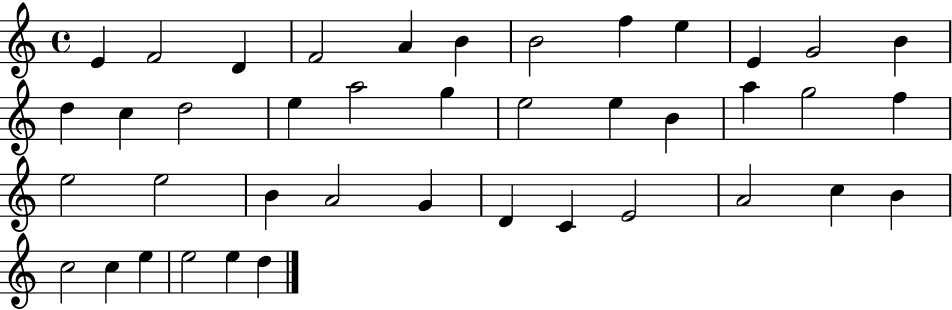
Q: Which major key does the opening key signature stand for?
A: C major